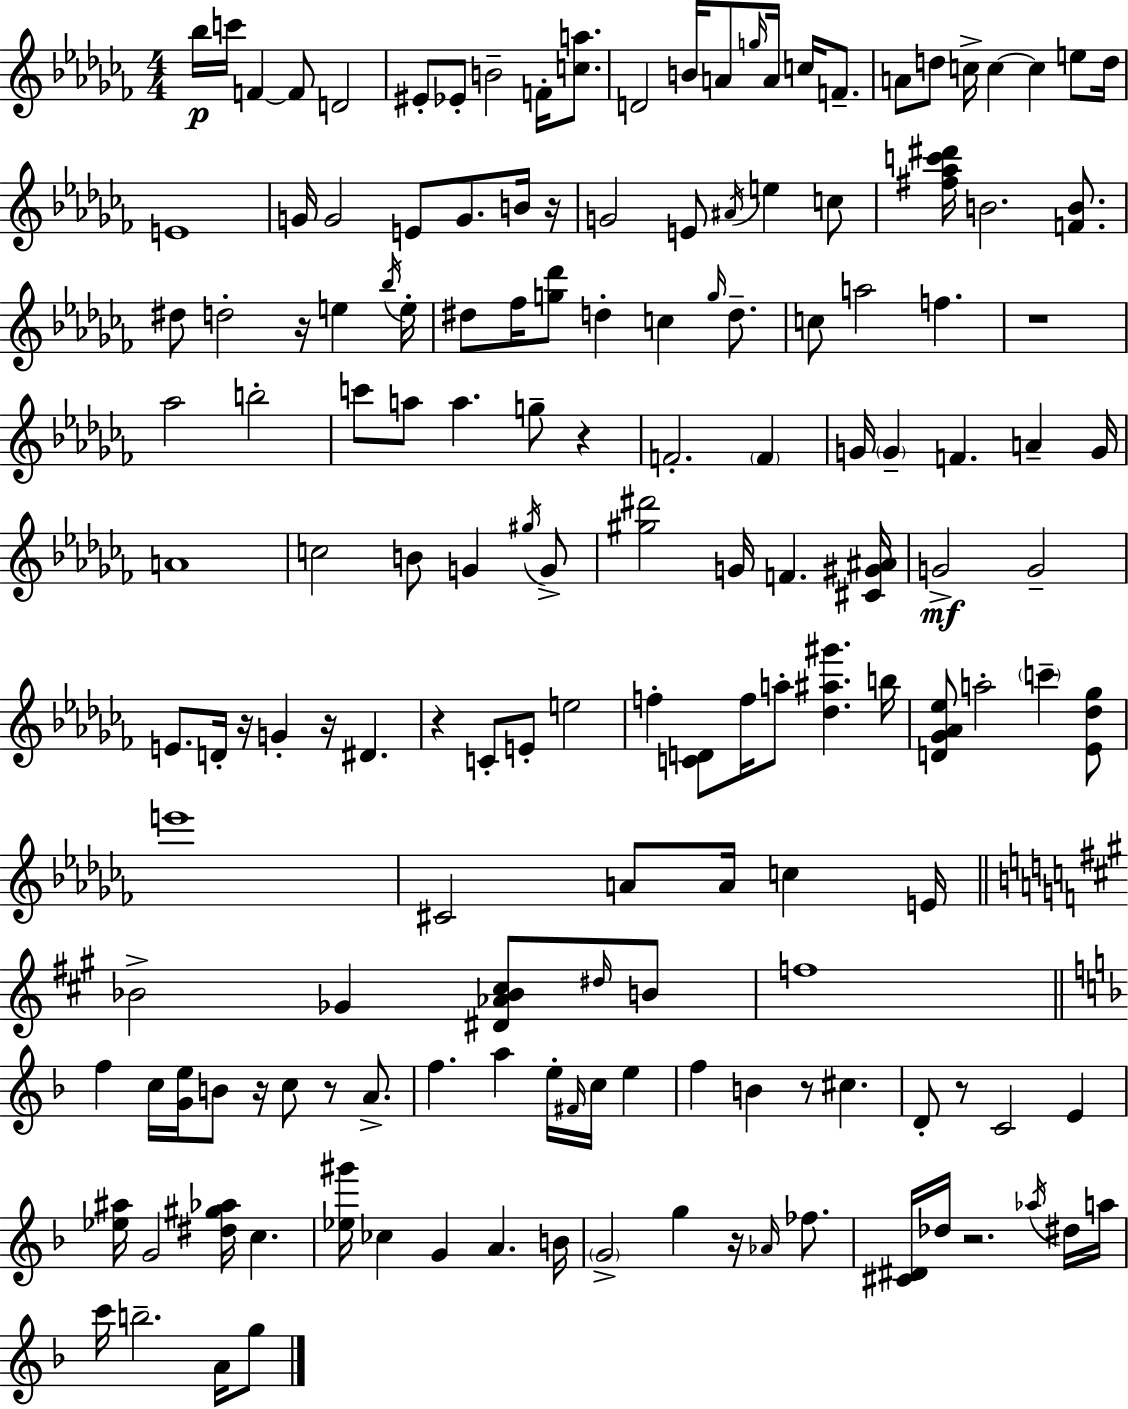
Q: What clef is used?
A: treble